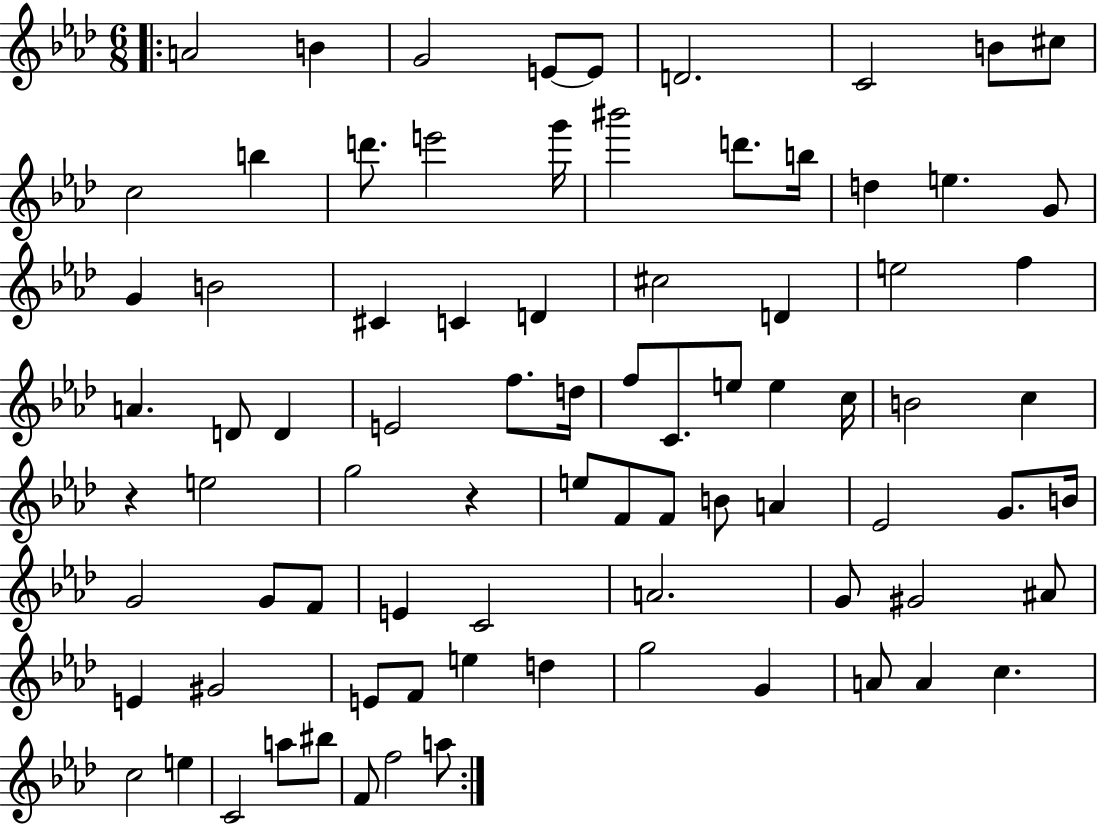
X:1
T:
M:6/8
L:1/8
K:Ab
|: =A4 =B2 | G4 =E- =E | =D6 | C4 =B ^c |
c4 =b2 | =d'3/2 =e'4 g'/2 | ^b'4 =d'3/2 =b/2 | =d2 =e3 G |
G2 =B4 | ^C2 =C2 =D2 | ^c4 =D2 | =e4 f2 |
=A3 =D =D2 | =E4 f3/2 =d/2 | f C3/2 =e =e2 c/2 | =B4 c2 |
z2 =e4 | g4 z2 | =e F F =B =A2 | E4 G3/2 =B/2 |
G4 G F | =E2 C4 | =A6 | G ^G4 ^A |
=E2 ^G4 | =E F =e2 =d2 | g4 G2 | =A =A2 c3 |
c4 =e2 | C4 =a ^b | F f4 =a :|